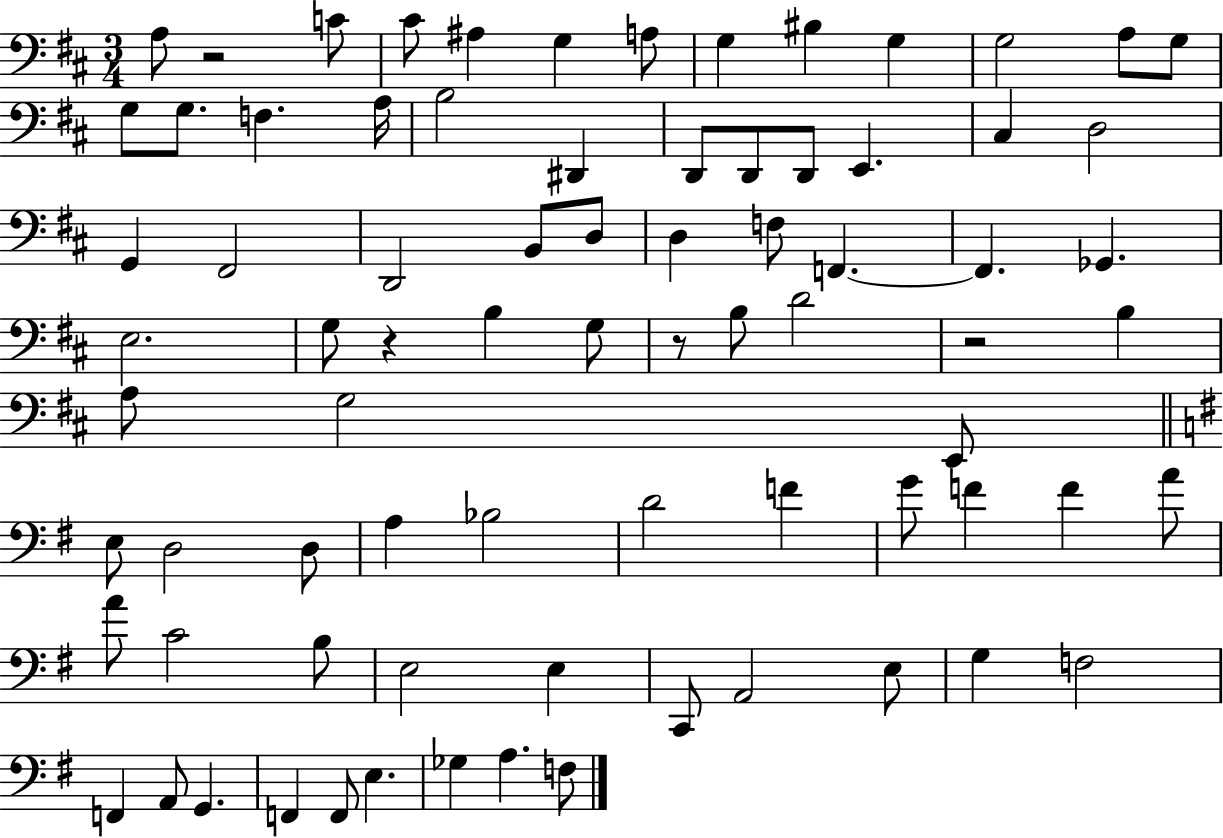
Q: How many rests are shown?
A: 4